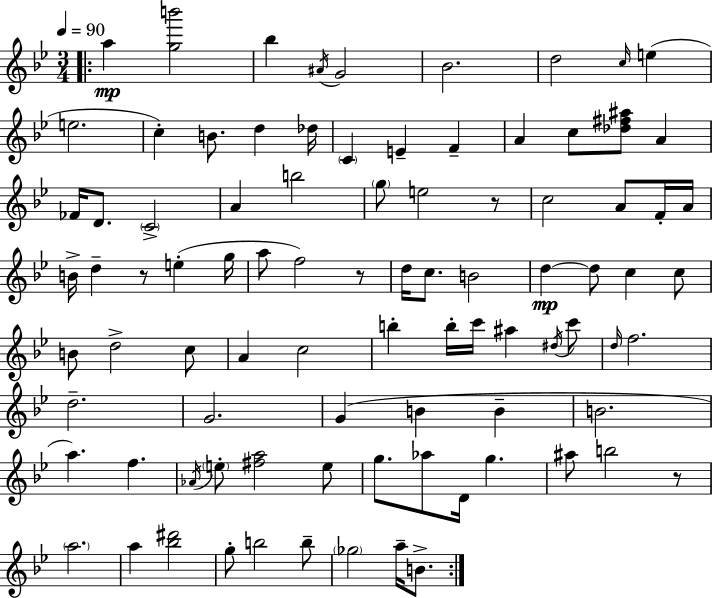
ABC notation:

X:1
T:
M:3/4
L:1/8
Q:1/4=90
K:Gm
|: !mp!a2 [g=b']4 | b2 {/^A/2} G4 | B6 | d4 {c/2} (=e2 |
=e6 | .c2) =B3/2 d2 _d/2 | C2 !tenuto!=E2 !tenuto!F2 | A2 c [_d^f^a] =A2 |
_F/2 D3/2 !accent!C4 | A2 =b4 | g =e4 z | c4 A .F/2 A/2 |
!accent!=B/2 !tenuto!d2 z (.=e2 g/2 | a f4) z | d/2 c3/2 =B4 | !mp!d2- d c2 c |
=B !accent!d4 c | A2 c4 | .=b2 .=b/2 c'/2 ^a2 {/^d/2} c' | {d/2} f6 |
!tenuto!d6 | G6 | (G2 =B2 !tenuto!=B2 | =B6 |
a3) f3 | {/_A/2} .=e [^f=a]4 =e | g3/2 _a D/2 g3 | ^a =b4 z |
a6 | a2 [b^d']4 | .g =b4 !tenuto!=b | _g4 !tenuto!a/2 !accent!=B3/2 :|